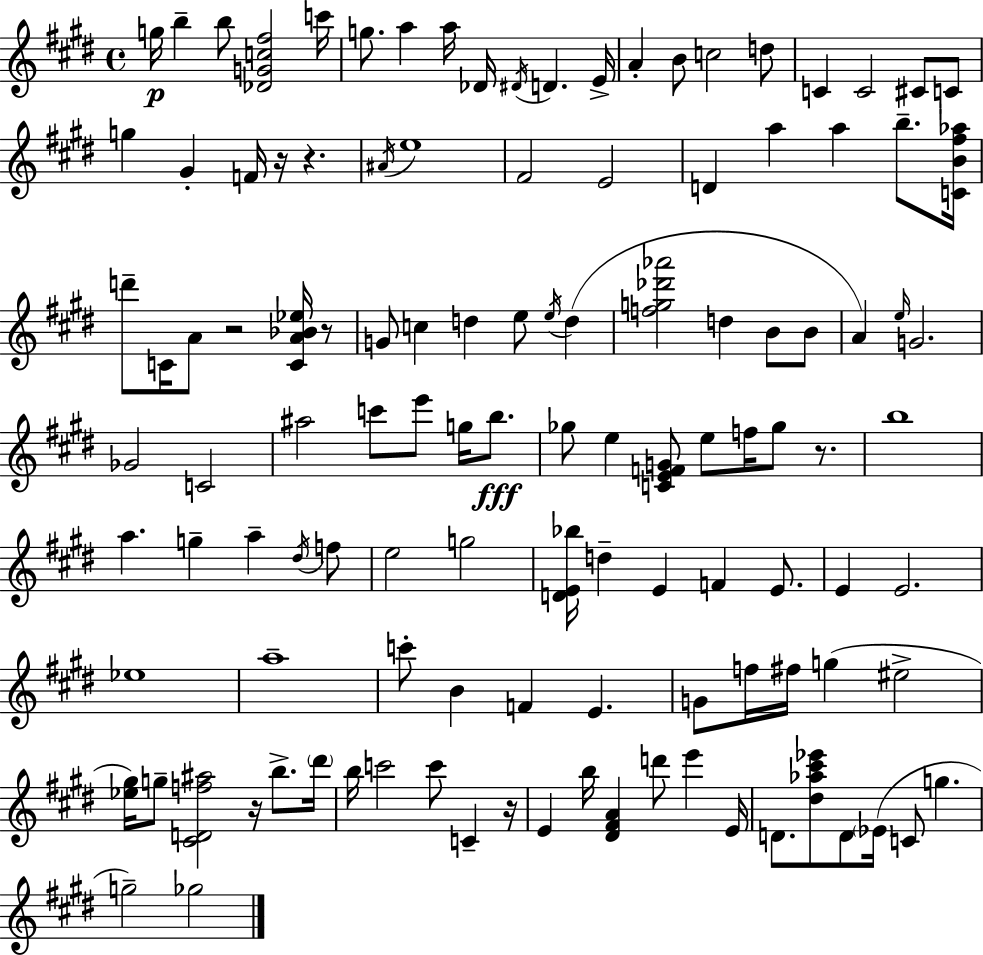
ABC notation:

X:1
T:
M:C
L:1/8
K:E
!p!=g/2 !tenuto!b2 b [_D=G=cf]4 =c'/2 | =g3/2 a2 a/2 _D/2 {/^D/2} =D3 !accent!E/2 | .A2 B =c4 =d | =C2 =C4 ^C =C |
=g2 .^G2 =F/2 z/2 z3 | {/^A/2} e8 | F4 E4 | =D2 a2 a2 !tenuto!b3/2 [=CBf_a]/2 |
!tenuto!=d' =C/2 A z4 [=CA_B_e]/2 z | =G =c2 =d2 e {/e/2} (=d2 | [=f=g_d'_a']4 =d2 B B | A2) {e/2} =G6 |
_G4 =C4 | ^a4 =c' e' =g/2 !fff!b3/2 | _g e2 [=CE=F=G] e =f/2 _g z3/2 | b8 |
a3 !tenuto!=g2 !tenuto!a2 {/d/2} =f | e4 =g4 | [=DE_b]/2 !tenuto!=d2 E2 =F2 E3/2 | E2 E6 |
_e8 | !tenuto!a8 | .=c' B2 =F2 E3 | =G =f/2 ^f/2 (=g2 !accent!^e4 |
[_eg]/2) !tenuto!=g [C=D=f^a]4 z/2 !accent!b3/2 ^d'/2 | b/2 =c'4 =c' !tenuto!=C2 z/2 | E2 b/2 [DFA]2 =d' e'2 E/2 | =D3/2 [^d_ac'_e'] =D (_E/2 =C =g3 |
!tenuto!=g4) _g4 |]